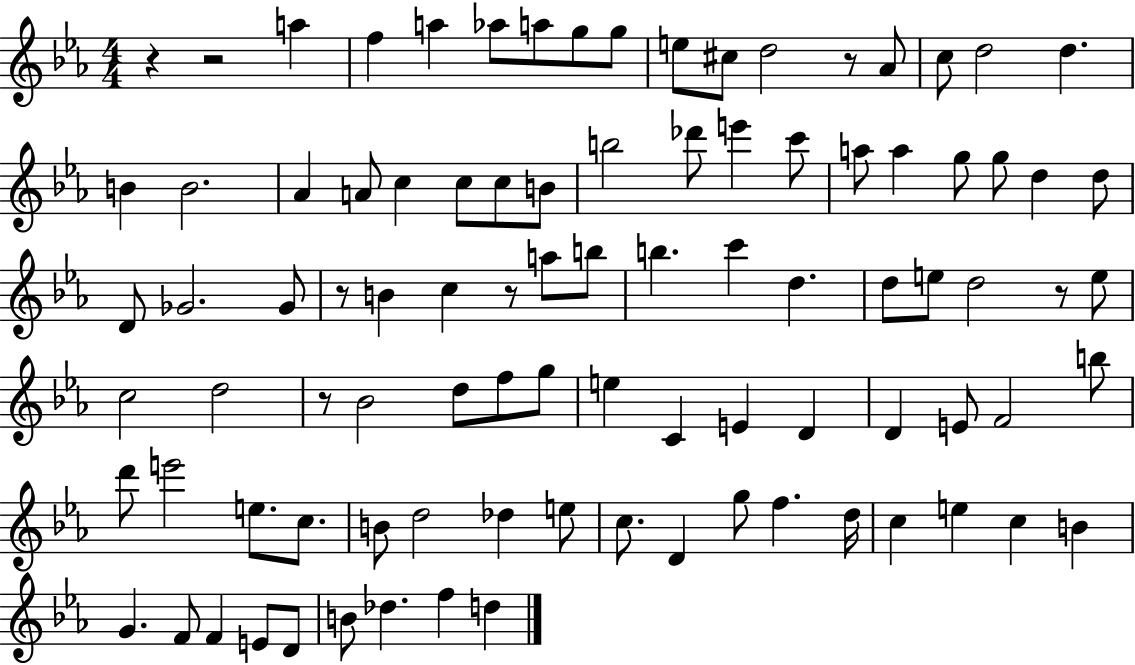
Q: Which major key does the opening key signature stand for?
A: Eb major